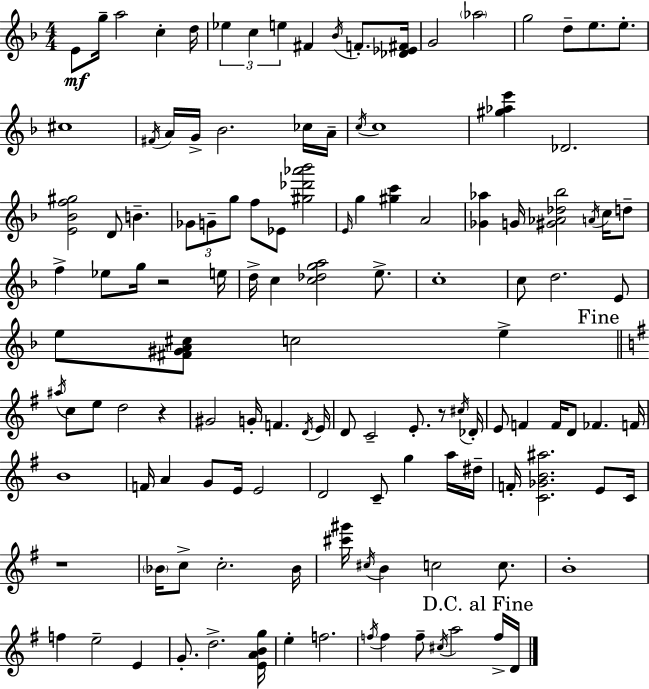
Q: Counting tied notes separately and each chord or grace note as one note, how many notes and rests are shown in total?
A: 128